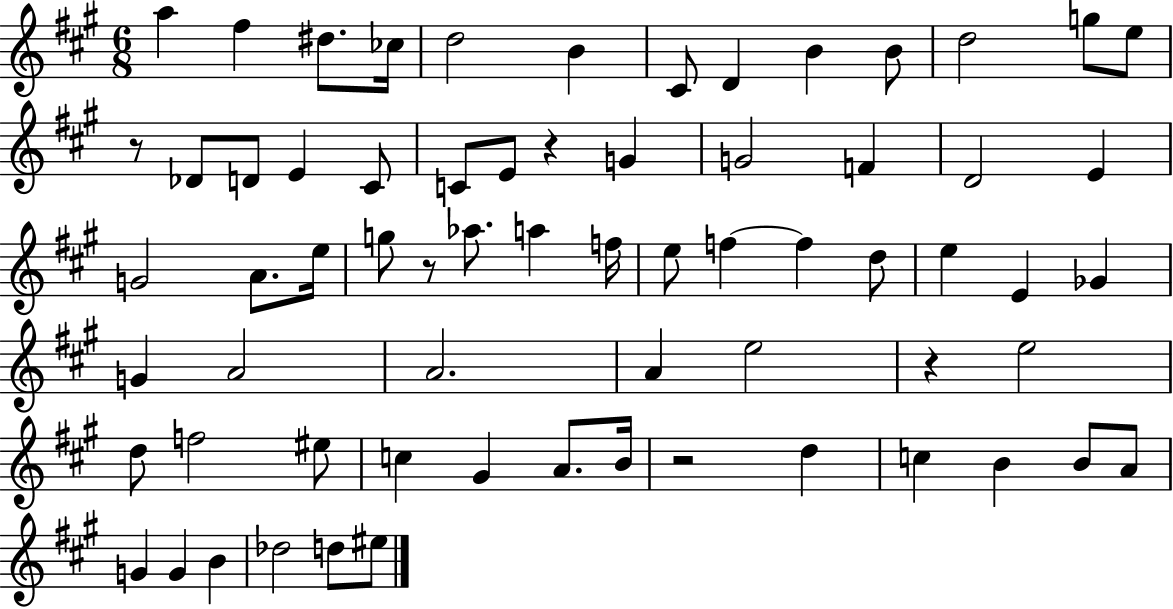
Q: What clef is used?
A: treble